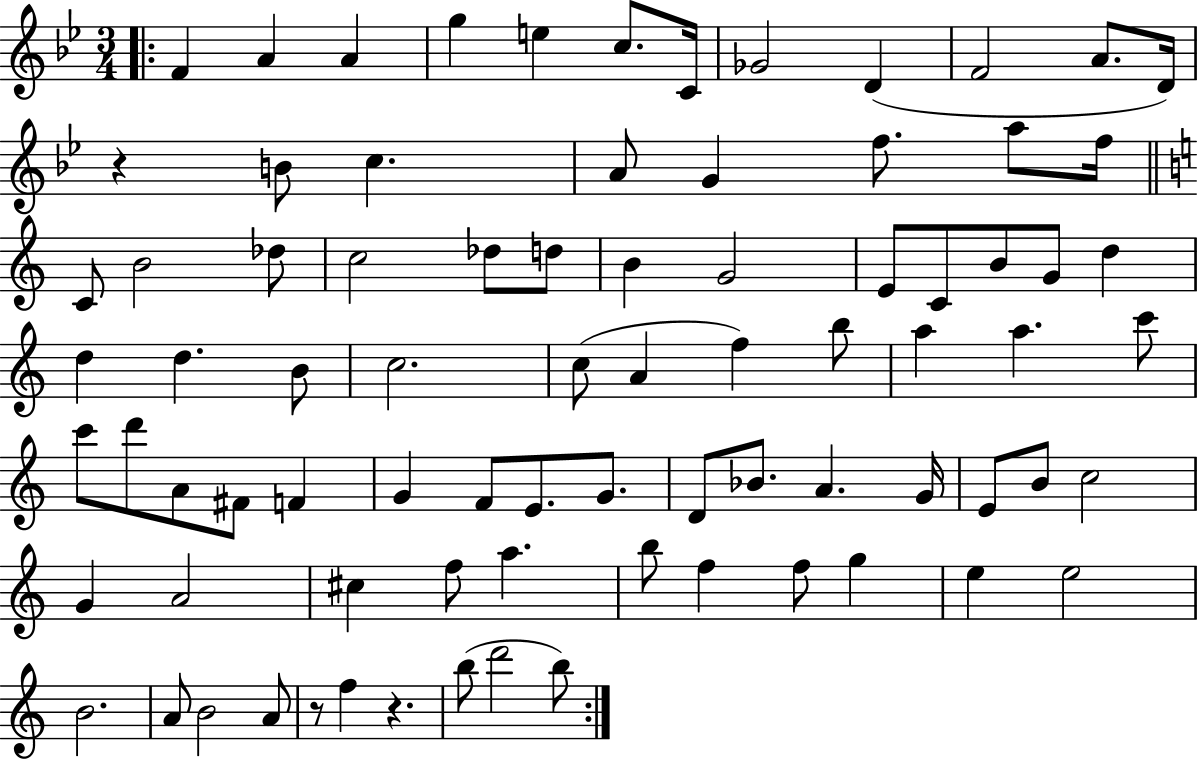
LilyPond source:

{
  \clef treble
  \numericTimeSignature
  \time 3/4
  \key bes \major
  \repeat volta 2 { \bar ".|:" f'4 a'4 a'4 | g''4 e''4 c''8. c'16 | ges'2 d'4( | f'2 a'8. d'16) | \break r4 b'8 c''4. | a'8 g'4 f''8. a''8 f''16 | \bar "||" \break \key a \minor c'8 b'2 des''8 | c''2 des''8 d''8 | b'4 g'2 | e'8 c'8 b'8 g'8 d''4 | \break d''4 d''4. b'8 | c''2. | c''8( a'4 f''4) b''8 | a''4 a''4. c'''8 | \break c'''8 d'''8 a'8 fis'8 f'4 | g'4 f'8 e'8. g'8. | d'8 bes'8. a'4. g'16 | e'8 b'8 c''2 | \break g'4 a'2 | cis''4 f''8 a''4. | b''8 f''4 f''8 g''4 | e''4 e''2 | \break b'2. | a'8 b'2 a'8 | r8 f''4 r4. | b''8( d'''2 b''8) | \break }
}